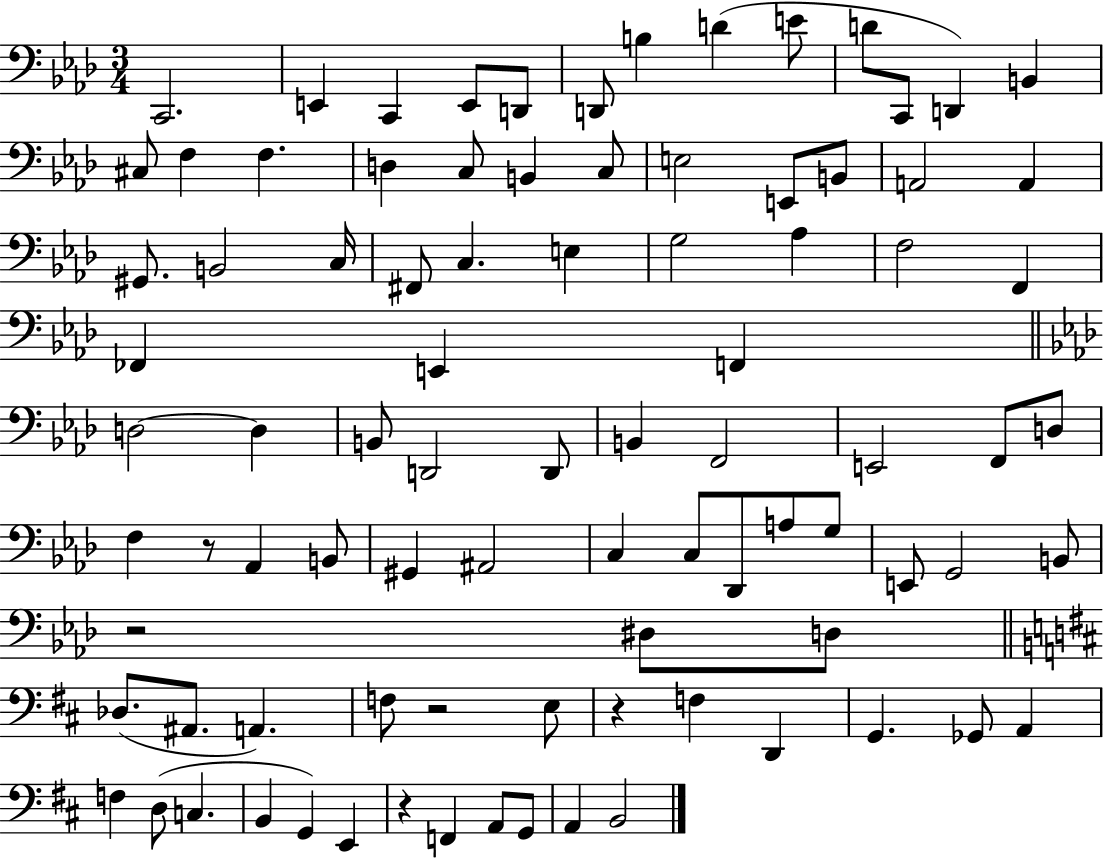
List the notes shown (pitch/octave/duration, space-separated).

C2/h. E2/q C2/q E2/e D2/e D2/e B3/q D4/q E4/e D4/e C2/e D2/q B2/q C#3/e F3/q F3/q. D3/q C3/e B2/q C3/e E3/h E2/e B2/e A2/h A2/q G#2/e. B2/h C3/s F#2/e C3/q. E3/q G3/h Ab3/q F3/h F2/q Fb2/q E2/q F2/q D3/h D3/q B2/e D2/h D2/e B2/q F2/h E2/h F2/e D3/e F3/q R/e Ab2/q B2/e G#2/q A#2/h C3/q C3/e Db2/e A3/e G3/e E2/e G2/h B2/e R/h D#3/e D3/e Db3/e. A#2/e. A2/q. F3/e R/h E3/e R/q F3/q D2/q G2/q. Gb2/e A2/q F3/q D3/e C3/q. B2/q G2/q E2/q R/q F2/q A2/e G2/e A2/q B2/h